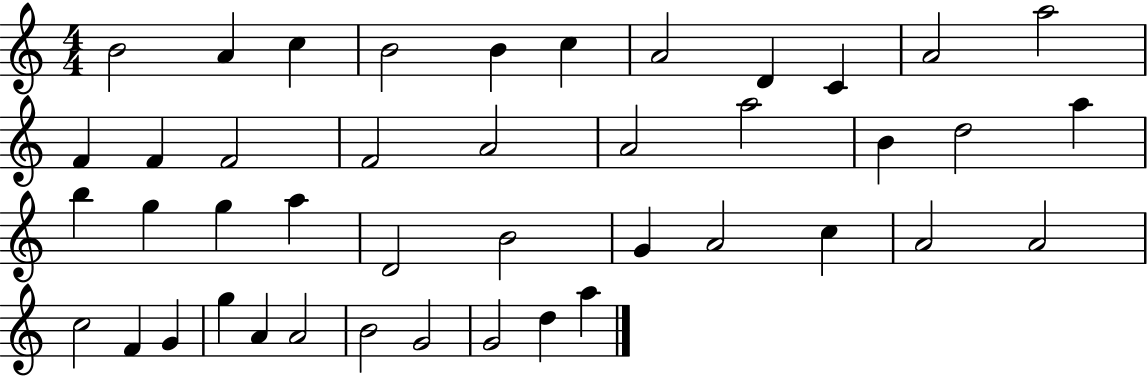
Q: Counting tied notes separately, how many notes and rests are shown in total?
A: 43